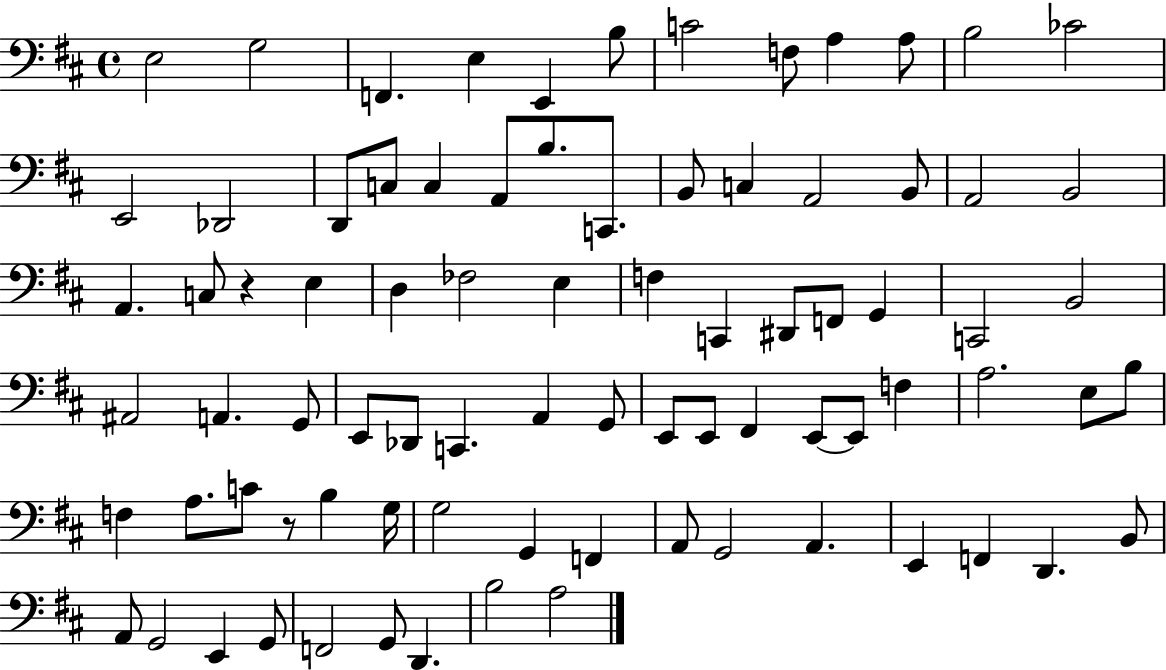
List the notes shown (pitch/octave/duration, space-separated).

E3/h G3/h F2/q. E3/q E2/q B3/e C4/h F3/e A3/q A3/e B3/h Cb4/h E2/h Db2/h D2/e C3/e C3/q A2/e B3/e. C2/e. B2/e C3/q A2/h B2/e A2/h B2/h A2/q. C3/e R/q E3/q D3/q Fb3/h E3/q F3/q C2/q D#2/e F2/e G2/q C2/h B2/h A#2/h A2/q. G2/e E2/e Db2/e C2/q. A2/q G2/e E2/e E2/e F#2/q E2/e E2/e F3/q A3/h. E3/e B3/e F3/q A3/e. C4/e R/e B3/q G3/s G3/h G2/q F2/q A2/e G2/h A2/q. E2/q F2/q D2/q. B2/e A2/e G2/h E2/q G2/e F2/h G2/e D2/q. B3/h A3/h